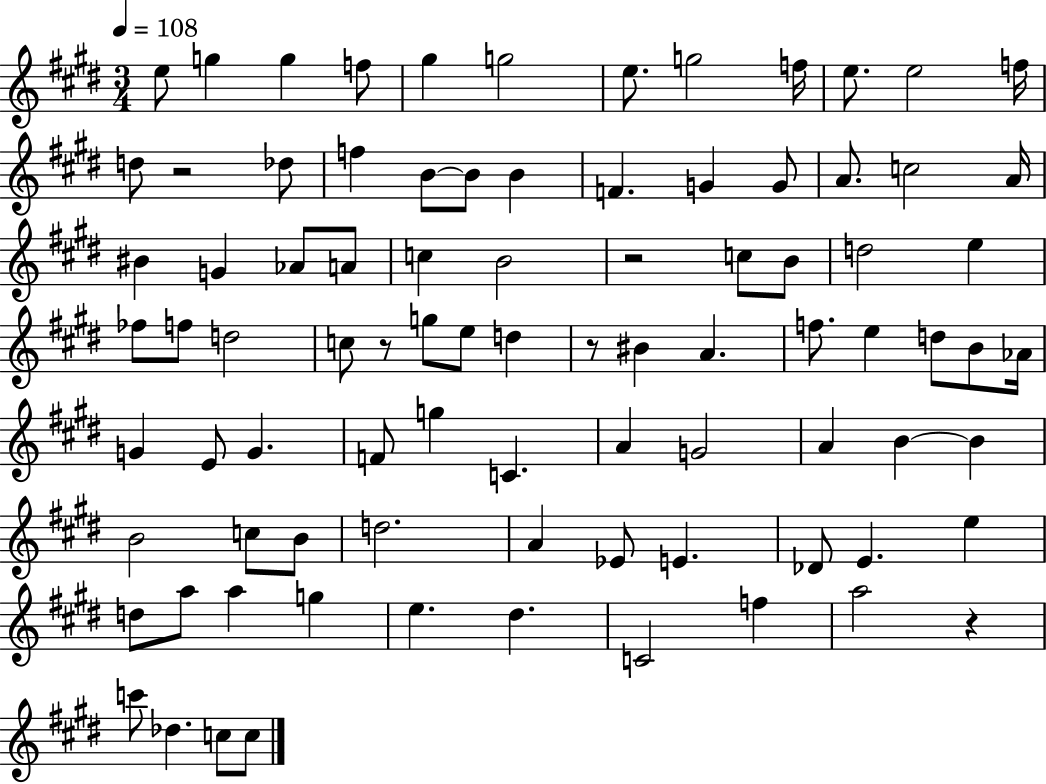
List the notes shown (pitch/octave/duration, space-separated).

E5/e G5/q G5/q F5/e G#5/q G5/h E5/e. G5/h F5/s E5/e. E5/h F5/s D5/e R/h Db5/e F5/q B4/e B4/e B4/q F4/q. G4/q G4/e A4/e. C5/h A4/s B#4/q G4/q Ab4/e A4/e C5/q B4/h R/h C5/e B4/e D5/h E5/q Fb5/e F5/e D5/h C5/e R/e G5/e E5/e D5/q R/e B#4/q A4/q. F5/e. E5/q D5/e B4/e Ab4/s G4/q E4/e G4/q. F4/e G5/q C4/q. A4/q G4/h A4/q B4/q B4/q B4/h C5/e B4/e D5/h. A4/q Eb4/e E4/q. Db4/e E4/q. E5/q D5/e A5/e A5/q G5/q E5/q. D#5/q. C4/h F5/q A5/h R/q C6/e Db5/q. C5/e C5/e